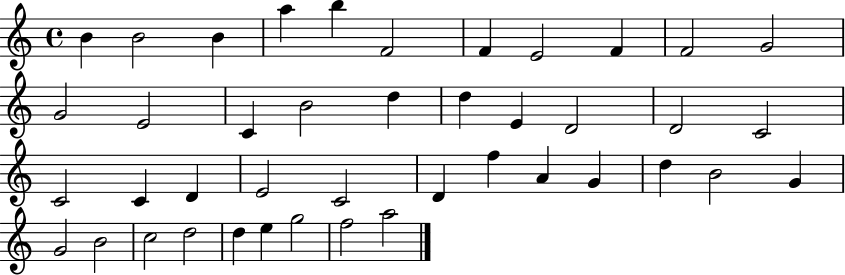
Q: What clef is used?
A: treble